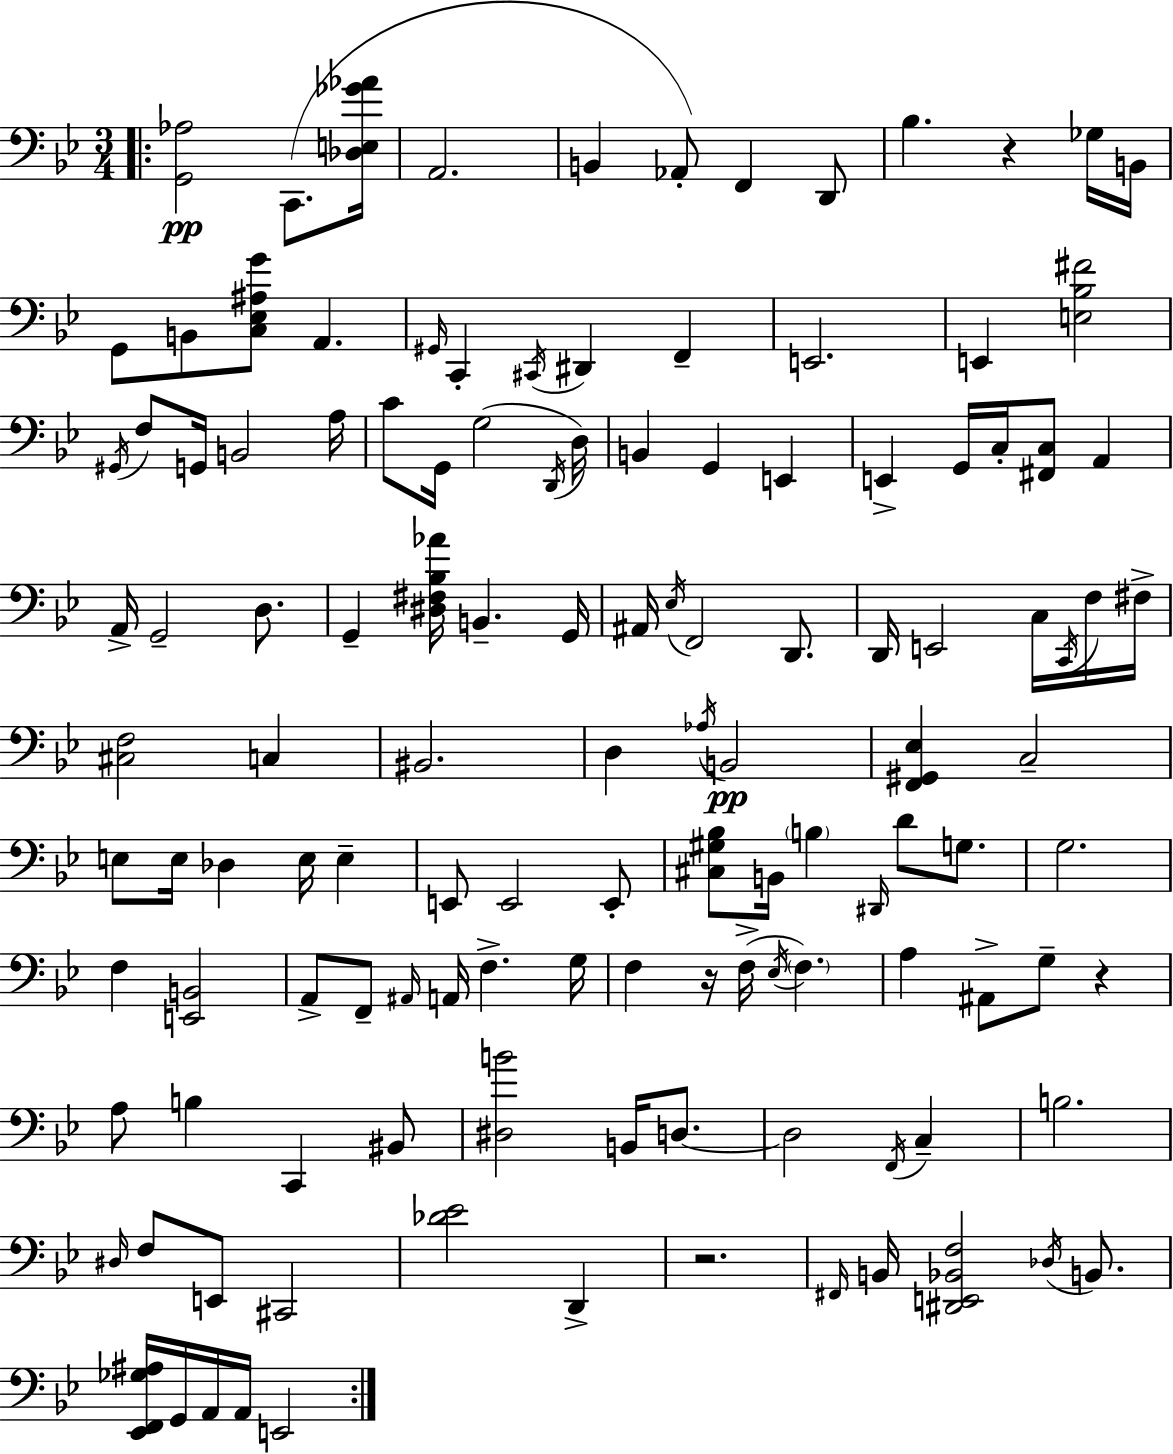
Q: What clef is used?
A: bass